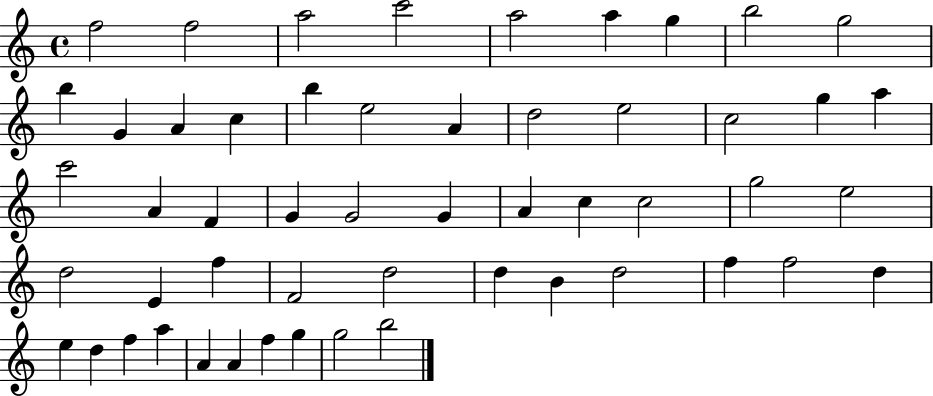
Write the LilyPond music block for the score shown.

{
  \clef treble
  \time 4/4
  \defaultTimeSignature
  \key c \major
  f''2 f''2 | a''2 c'''2 | a''2 a''4 g''4 | b''2 g''2 | \break b''4 g'4 a'4 c''4 | b''4 e''2 a'4 | d''2 e''2 | c''2 g''4 a''4 | \break c'''2 a'4 f'4 | g'4 g'2 g'4 | a'4 c''4 c''2 | g''2 e''2 | \break d''2 e'4 f''4 | f'2 d''2 | d''4 b'4 d''2 | f''4 f''2 d''4 | \break e''4 d''4 f''4 a''4 | a'4 a'4 f''4 g''4 | g''2 b''2 | \bar "|."
}